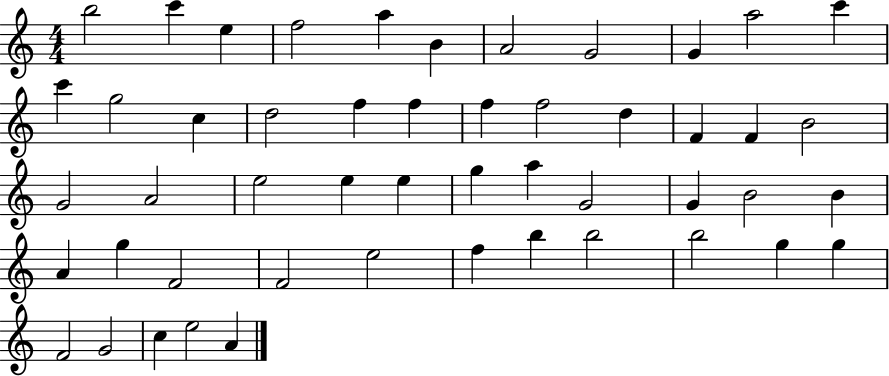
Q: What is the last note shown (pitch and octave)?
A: A4